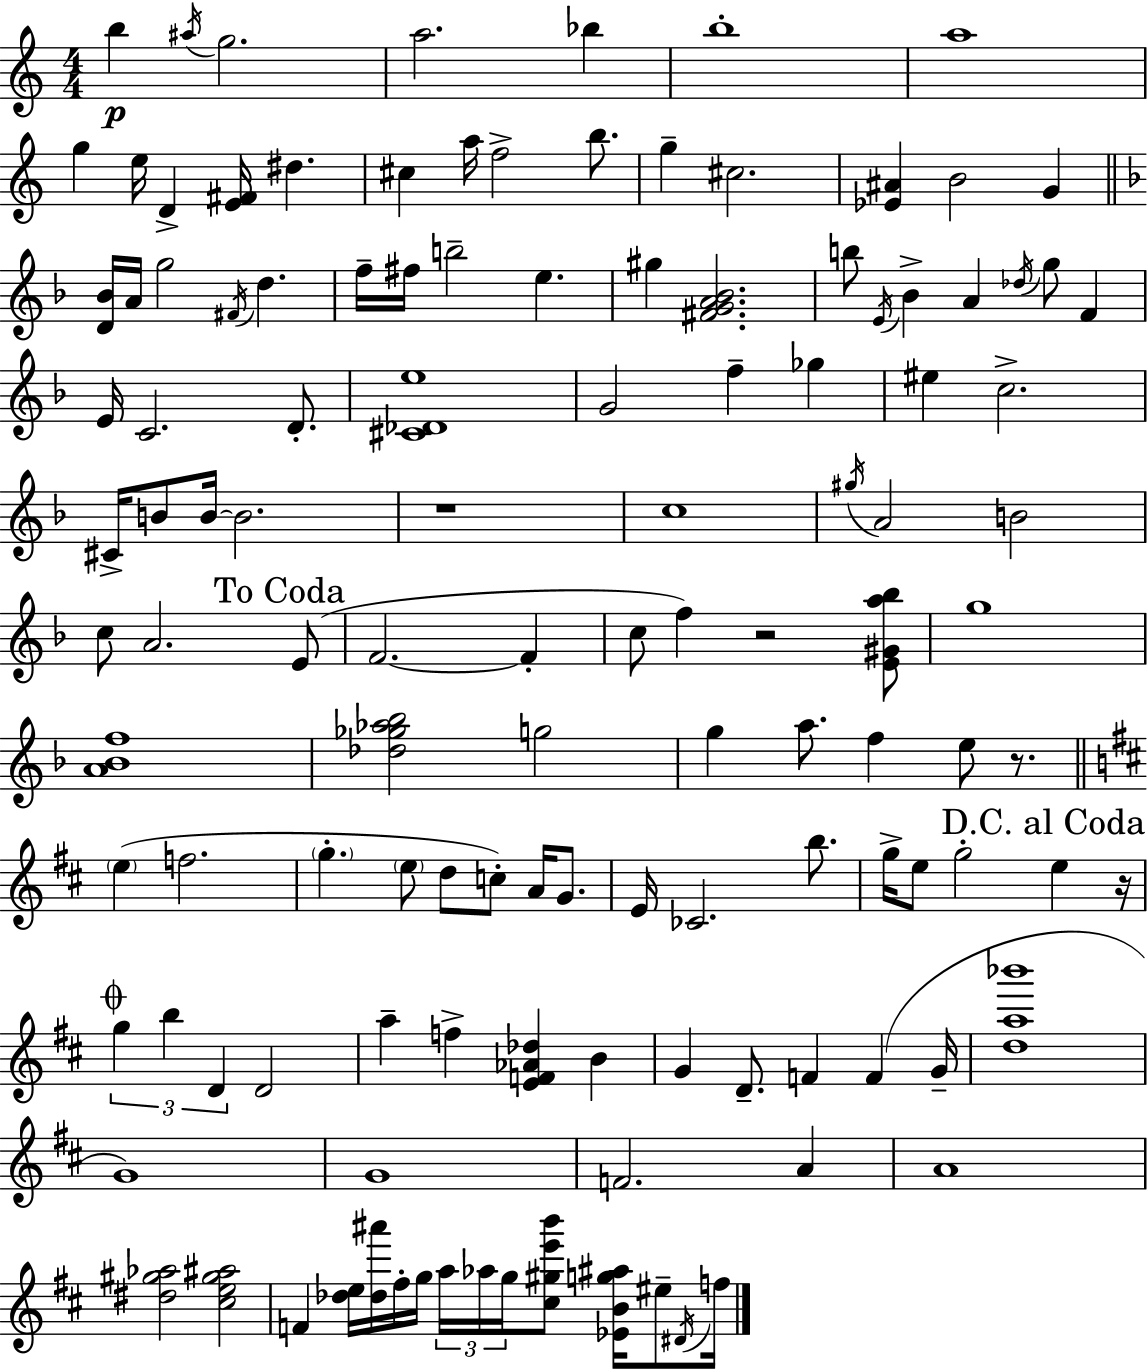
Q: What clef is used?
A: treble